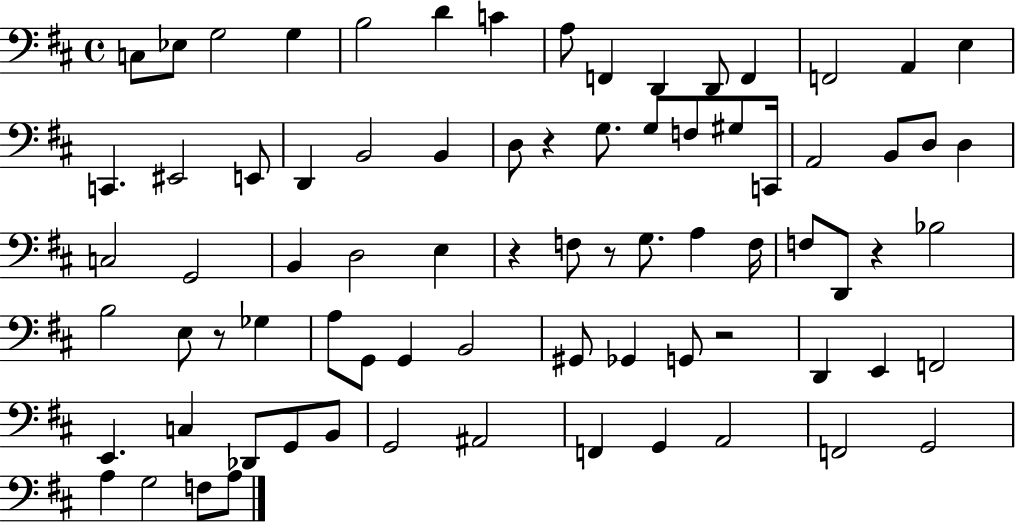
C3/e Eb3/e G3/h G3/q B3/h D4/q C4/q A3/e F2/q D2/q D2/e F2/q F2/h A2/q E3/q C2/q. E#2/h E2/e D2/q B2/h B2/q D3/e R/q G3/e. G3/e F3/e G#3/e C2/s A2/h B2/e D3/e D3/q C3/h G2/h B2/q D3/h E3/q R/q F3/e R/e G3/e. A3/q F3/s F3/e D2/e R/q Bb3/h B3/h E3/e R/e Gb3/q A3/e G2/e G2/q B2/h G#2/e Gb2/q G2/e R/h D2/q E2/q F2/h E2/q. C3/q Db2/e G2/e B2/e G2/h A#2/h F2/q G2/q A2/h F2/h G2/h A3/q G3/h F3/e A3/e